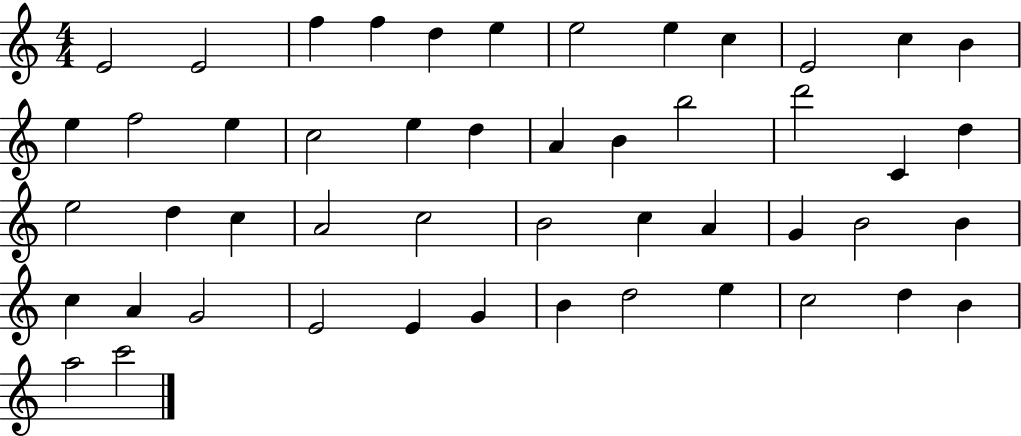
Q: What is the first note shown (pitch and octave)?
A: E4